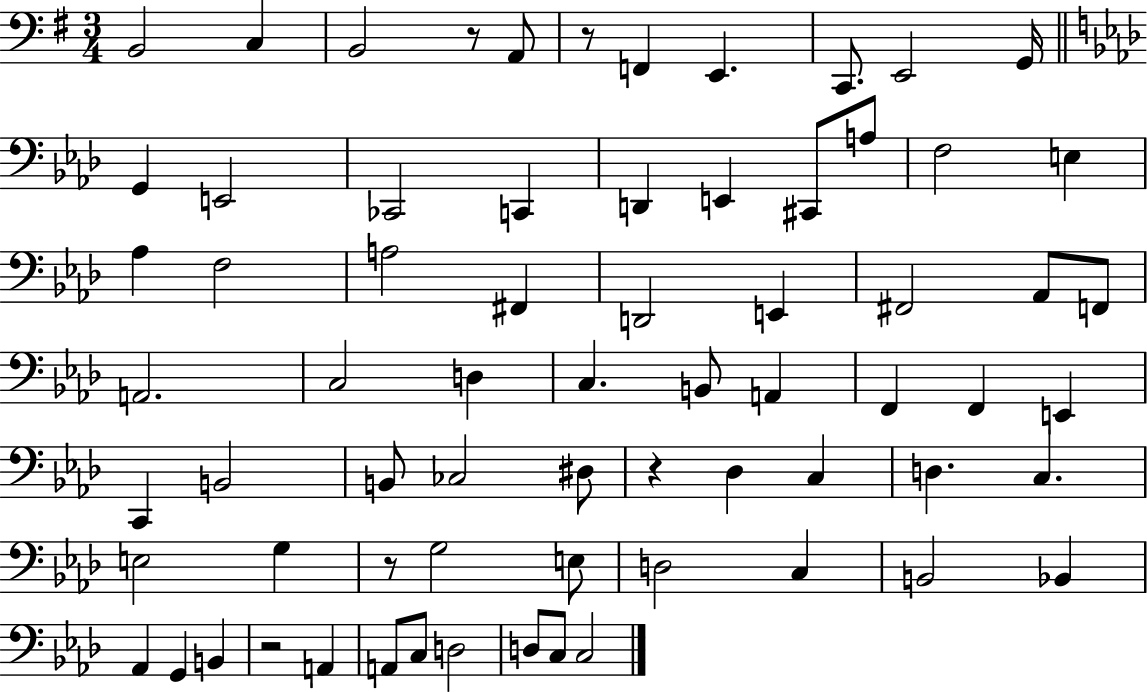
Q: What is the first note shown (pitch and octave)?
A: B2